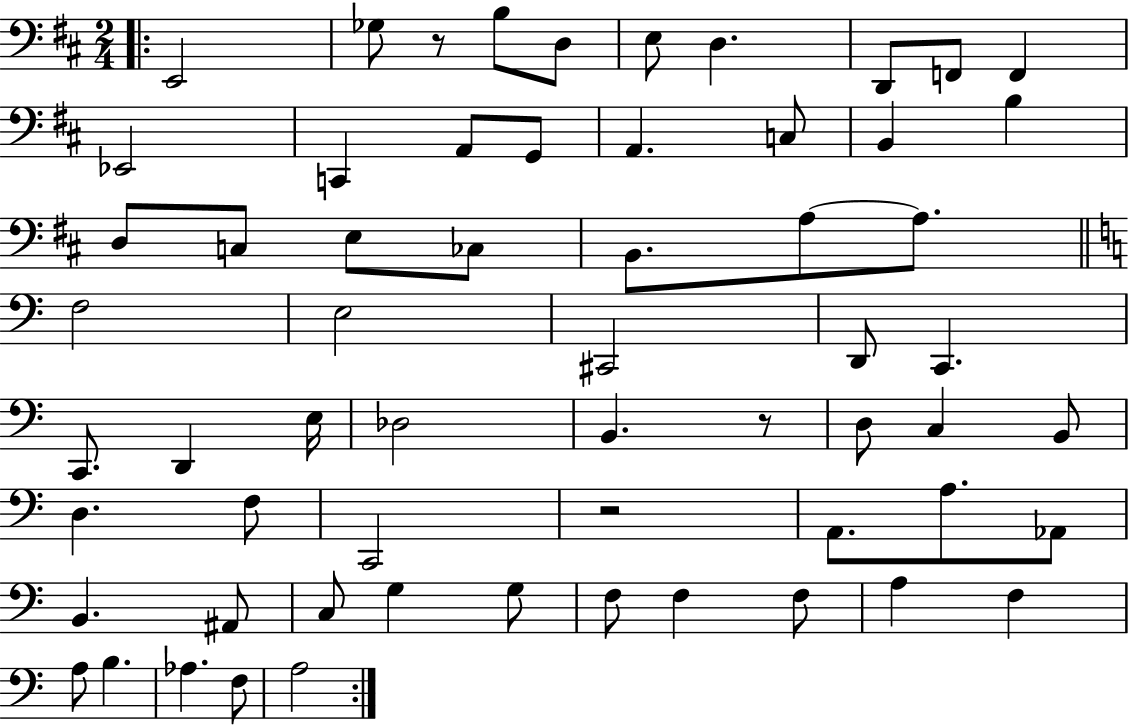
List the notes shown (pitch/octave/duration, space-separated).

E2/h Gb3/e R/e B3/e D3/e E3/e D3/q. D2/e F2/e F2/q Eb2/h C2/q A2/e G2/e A2/q. C3/e B2/q B3/q D3/e C3/e E3/e Cb3/e B2/e. A3/e A3/e. F3/h E3/h C#2/h D2/e C2/q. C2/e. D2/q E3/s Db3/h B2/q. R/e D3/e C3/q B2/e D3/q. F3/e C2/h R/h A2/e. A3/e. Ab2/e B2/q. A#2/e C3/e G3/q G3/e F3/e F3/q F3/e A3/q F3/q A3/e B3/q. Ab3/q. F3/e A3/h